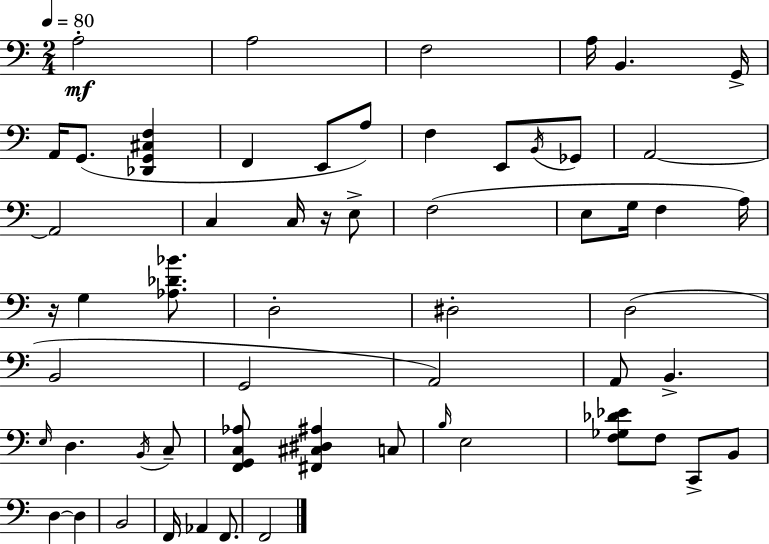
{
  \clef bass
  \numericTimeSignature
  \time 2/4
  \key a \minor
  \tempo 4 = 80
  a2-.\mf | a2 | f2 | a16 b,4. g,16-> | \break a,16 g,8.( <des, g, cis f>4 | f,4 e,8 a8) | f4 e,8 \acciaccatura { b,16 } ges,8 | a,2~ | \break a,2 | c4 c16 r16 e8-> | f2( | e8 g16 f4 a16) | \break r16 g4 <aes des' bes'>8. | d2-. | dis2-. | d2( | \break b,2 | g,2 | a,2) | a,8 b,4.-> | \break \grace { e16 } d4. \acciaccatura { b,16 } c8-- | <f, g, c aes>8 <fis, cis dis ais>4 c8 | \grace { b16 } e2 | <f ges des' ees'>8 f8 c,8-> b,8 | \break d4~ d4 | b,2 | f,16 aes,4 f,8. | f,2 | \break \bar "|."
}